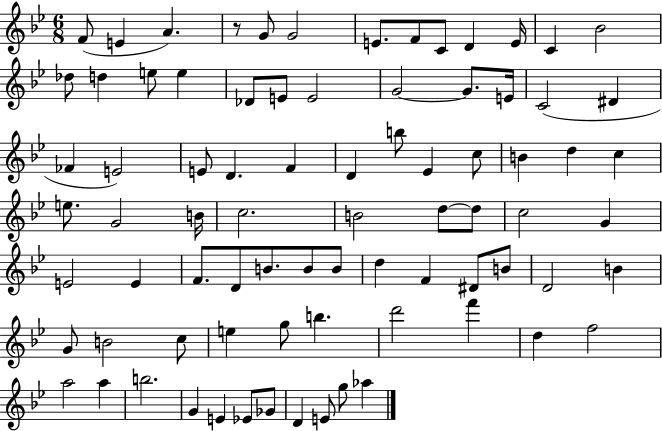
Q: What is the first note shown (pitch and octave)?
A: F4